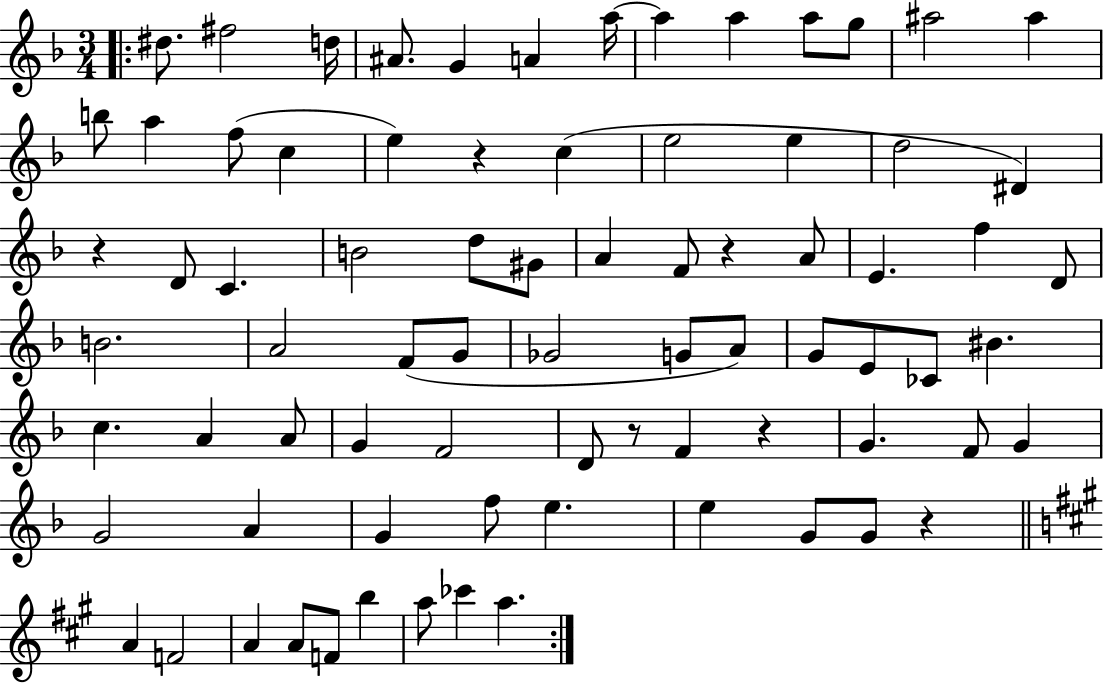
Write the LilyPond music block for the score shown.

{
  \clef treble
  \numericTimeSignature
  \time 3/4
  \key f \major
  \repeat volta 2 { \bar ".|:" dis''8. fis''2 d''16 | ais'8. g'4 a'4 a''16~ | a''4 a''4 a''8 g''8 | ais''2 ais''4 | \break b''8 a''4 f''8( c''4 | e''4) r4 c''4( | e''2 e''4 | d''2 dis'4) | \break r4 d'8 c'4. | b'2 d''8 gis'8 | a'4 f'8 r4 a'8 | e'4. f''4 d'8 | \break b'2. | a'2 f'8( g'8 | ges'2 g'8 a'8) | g'8 e'8 ces'8 bis'4. | \break c''4. a'4 a'8 | g'4 f'2 | d'8 r8 f'4 r4 | g'4. f'8 g'4 | \break g'2 a'4 | g'4 f''8 e''4. | e''4 g'8 g'8 r4 | \bar "||" \break \key a \major a'4 f'2 | a'4 a'8 f'8 b''4 | a''8 ces'''4 a''4. | }
}